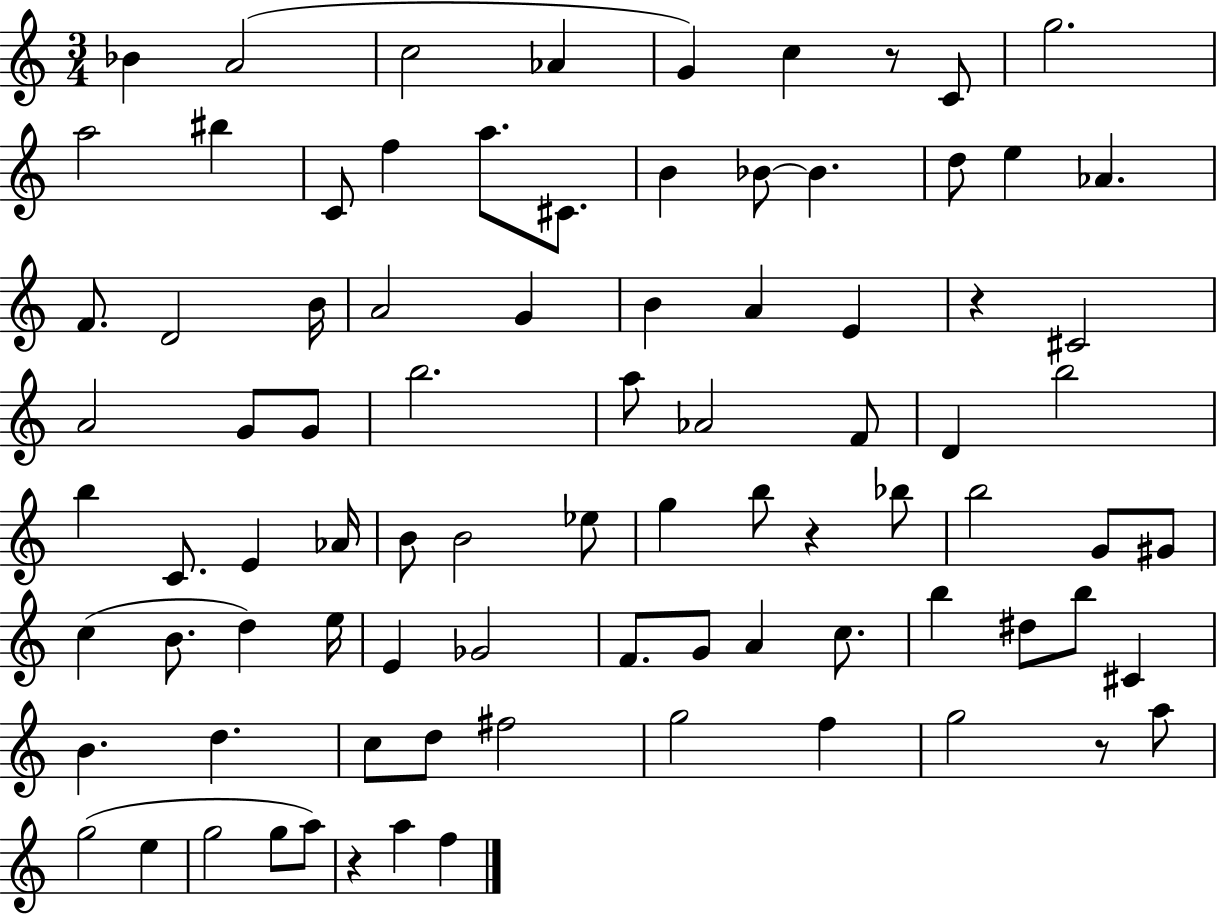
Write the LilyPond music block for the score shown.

{
  \clef treble
  \numericTimeSignature
  \time 3/4
  \key c \major
  bes'4 a'2( | c''2 aes'4 | g'4) c''4 r8 c'8 | g''2. | \break a''2 bis''4 | c'8 f''4 a''8. cis'8. | b'4 bes'8~ bes'4. | d''8 e''4 aes'4. | \break f'8. d'2 b'16 | a'2 g'4 | b'4 a'4 e'4 | r4 cis'2 | \break a'2 g'8 g'8 | b''2. | a''8 aes'2 f'8 | d'4 b''2 | \break b''4 c'8. e'4 aes'16 | b'8 b'2 ees''8 | g''4 b''8 r4 bes''8 | b''2 g'8 gis'8 | \break c''4( b'8. d''4) e''16 | e'4 ges'2 | f'8. g'8 a'4 c''8. | b''4 dis''8 b''8 cis'4 | \break b'4. d''4. | c''8 d''8 fis''2 | g''2 f''4 | g''2 r8 a''8 | \break g''2( e''4 | g''2 g''8 a''8) | r4 a''4 f''4 | \bar "|."
}